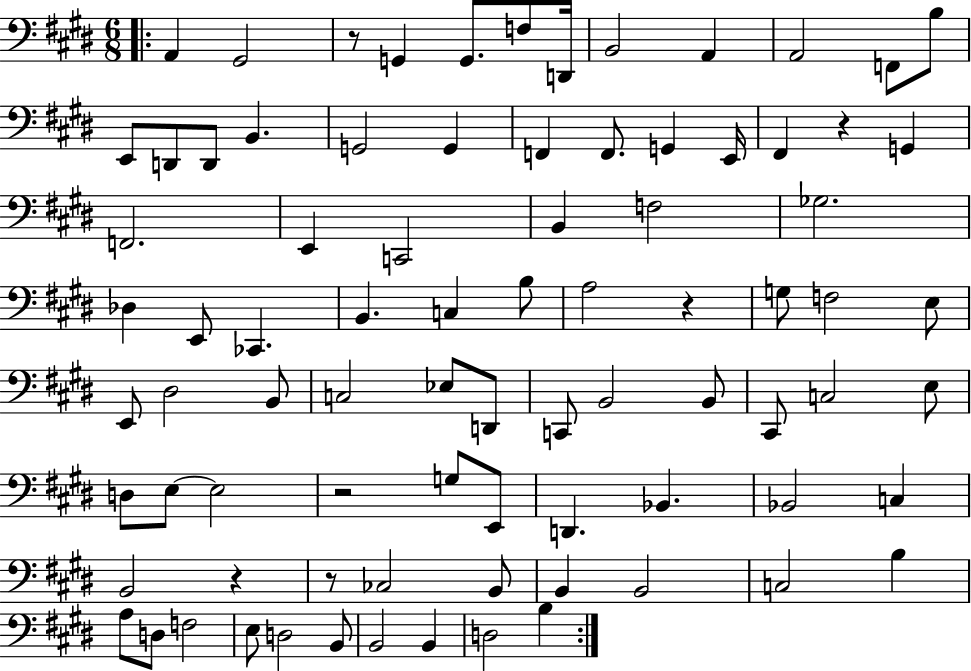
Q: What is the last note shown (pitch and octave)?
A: B3